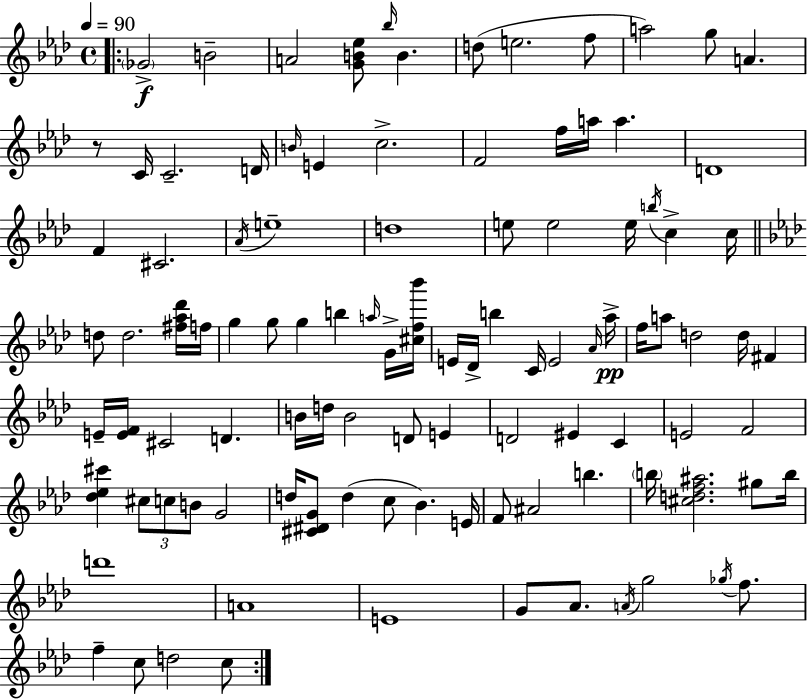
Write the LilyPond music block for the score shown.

{
  \clef treble
  \time 4/4
  \defaultTimeSignature
  \key aes \major
  \tempo 4 = 90
  \repeat volta 2 { \bar ".|:" \parenthesize ges'2->\f b'2-- | a'2 <g' b' ees''>8 \grace { bes''16 } b'4. | d''8( e''2. f''8 | a''2) g''8 a'4. | \break r8 c'16 c'2.-- d'16 | \grace { b'16 } e'4 c''2.-> | f'2 f''16 a''16 a''4. | d'1 | \break f'4 cis'2. | \acciaccatura { aes'16 } e''1-- | d''1 | e''8 e''2 e''16 \acciaccatura { b''16 } c''4-> c''16 | \break \bar "||" \break \key aes \major d''8 d''2. <fis'' aes'' des'''>16 f''16 | g''4 g''8 g''4 b''4 \grace { a''16 } g'16-> <cis'' f'' bes'''>16 | e'16 des'16-> b''4 c'16 e'2 \grace { aes'16 }\pp aes''16-> | f''16 a''8 d''2 d''16 fis'4 | \break e'16-- <e' f'>16 cis'2 d'4. | b'16 d''16 b'2 d'8 e'4 | d'2 eis'4 c'4 | e'2 f'2 | \break <des'' ees'' cis'''>4 \tuplet 3/2 { cis''8 c''8 b'8 } g'2 | d''16 <cis' dis' g'>8 d''4( c''8 bes'4.) e'16 | f'8 ais'2 b''4. | \parenthesize b''16 <cis'' d'' f'' ais''>2. gis''8 b''16 | \break d'''1 | a'1 | e'1 | g'8 aes'8. \acciaccatura { a'16 } g''2 \acciaccatura { ges''16 } f''8. | \break f''4-- c''8 d''2 c''8 | }
}